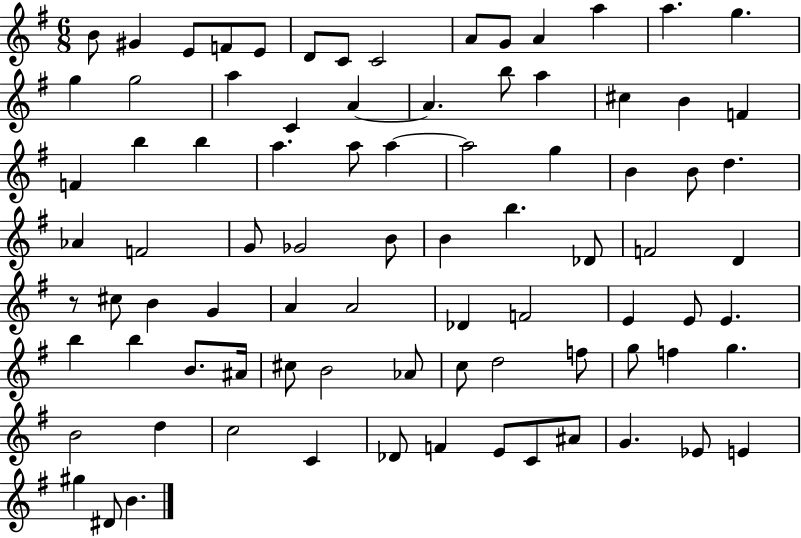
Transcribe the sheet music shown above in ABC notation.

X:1
T:
M:6/8
L:1/8
K:G
B ^G2 E =F E | D C C4 | A G A2 a2 | a3 g3 |
g2 g4 | a2 C2 A2- | A3 b a2 | ^c2 B2 =F2 |
=F2 b2 b2 | a3 a a2- | a4 g2 | B2 B d3 |
_A2 =F4 | G _G4 B | B2 b3 _D | =F4 D2 |
z ^c B2 G2 | A2 A4 | _D2 =F4 | E2 E E3 |
b2 b2 B3/2 ^A/2 | ^c B4 _A | c d4 =f | g =f2 g3 |
B4 d2 | c4 C2 | _D =F2 E C ^A | G3 _E =E2 |
^g2 ^D B3 |]